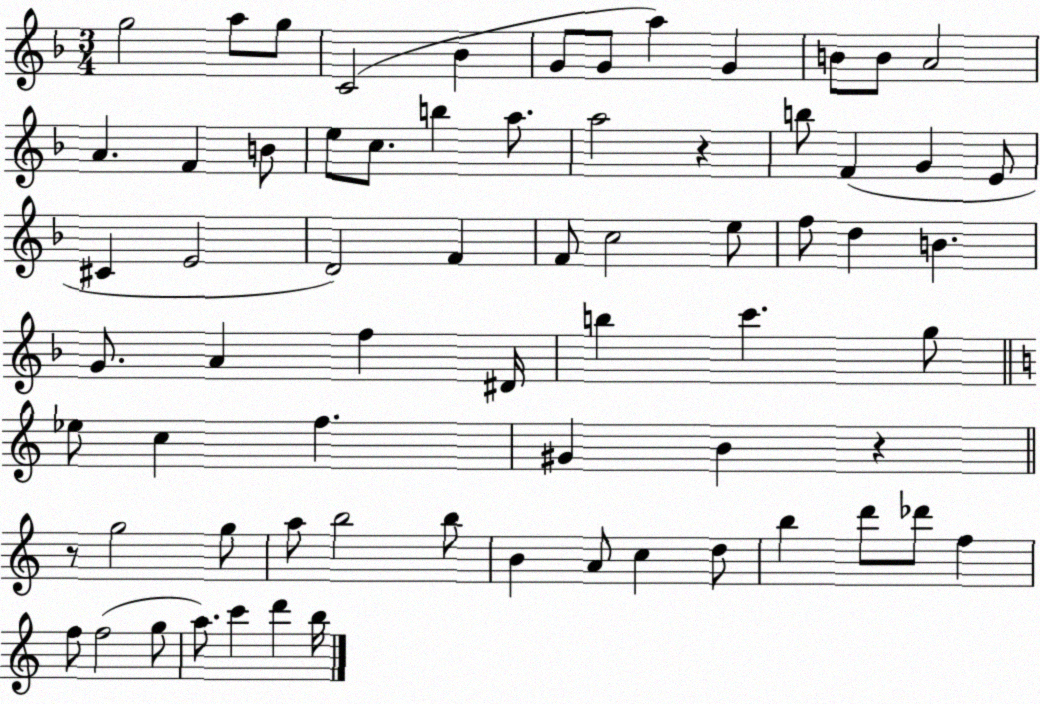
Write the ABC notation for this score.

X:1
T:
M:3/4
L:1/8
K:F
g4 a g | (C4 B2 | G G a2) G2 | =B =B A4 |
A3 F2 =B | e c3/2 =b2 a3/2 | a4 z2 | =b (F2 G2 E |
^C2 E4 | D4) F2 | F c4 e | f d2 =B3 |
G3/2 A2 f2 ^D/2 | =b2 c'3 g ||
K:C
_e c2 f3 | ^G2 B2 z2 ||
K:C
z g4 g | a b4 b | B2 A c2 d | b2 d' _d' f2 |
f (f4 g | a3/2) c'2 d'2 b/2 |]